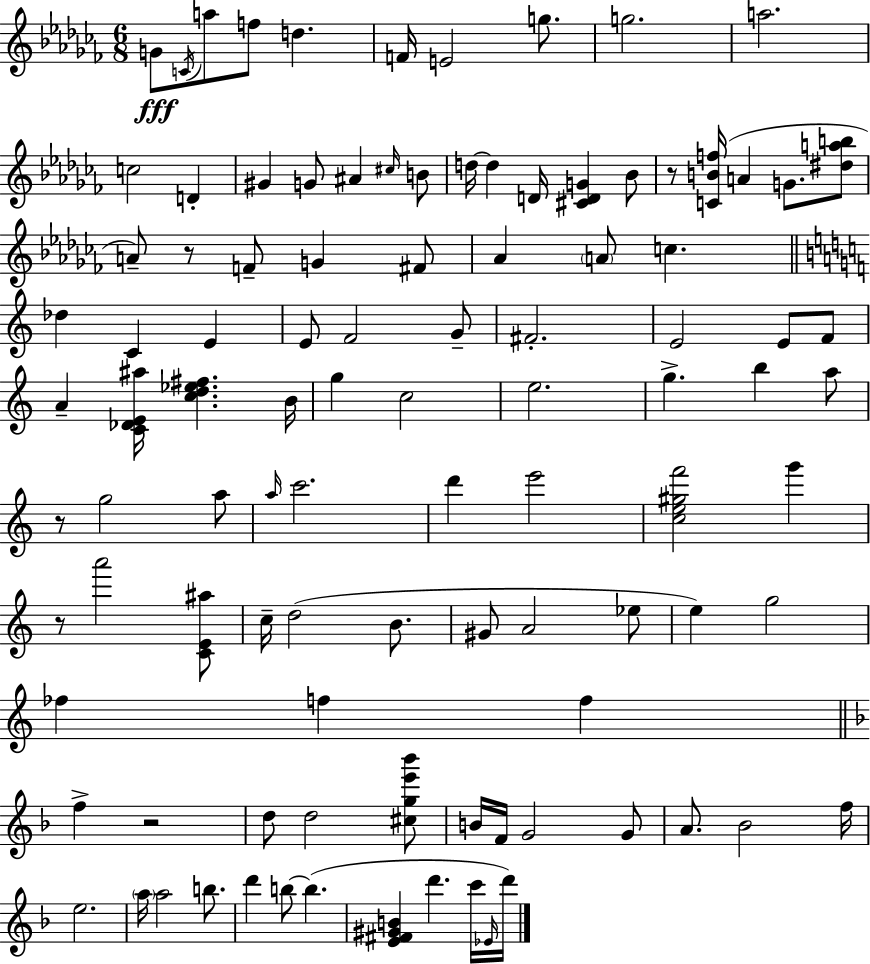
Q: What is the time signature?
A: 6/8